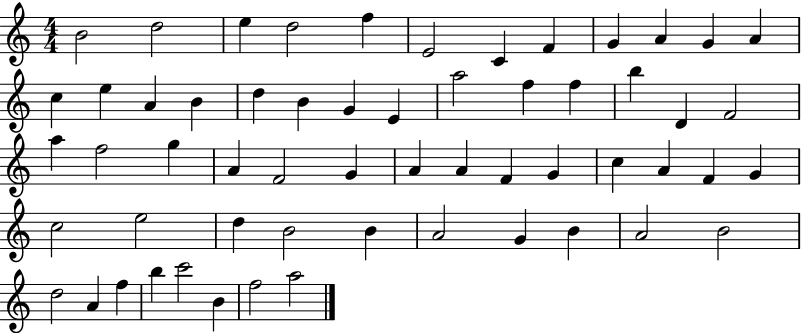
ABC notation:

X:1
T:
M:4/4
L:1/8
K:C
B4 d4 | e2 d4 f2 | E4 C2 F2 | G2 A2 G2 A2 |
c2 e2 A2 B2 | d2 B2 G2 E2 | a4 f2 f2 | b2 D2 F4 |
a2 f4 g2 | A2 F4 G2 | A2 A2 F2 G2 | c2 A2 F2 G2 |
c4 e4 | d2 B4 B2 | A4 G2 B2 | A4 B4 |
d4 A2 f2 | b2 c'4 B2 | f4 a4 |]